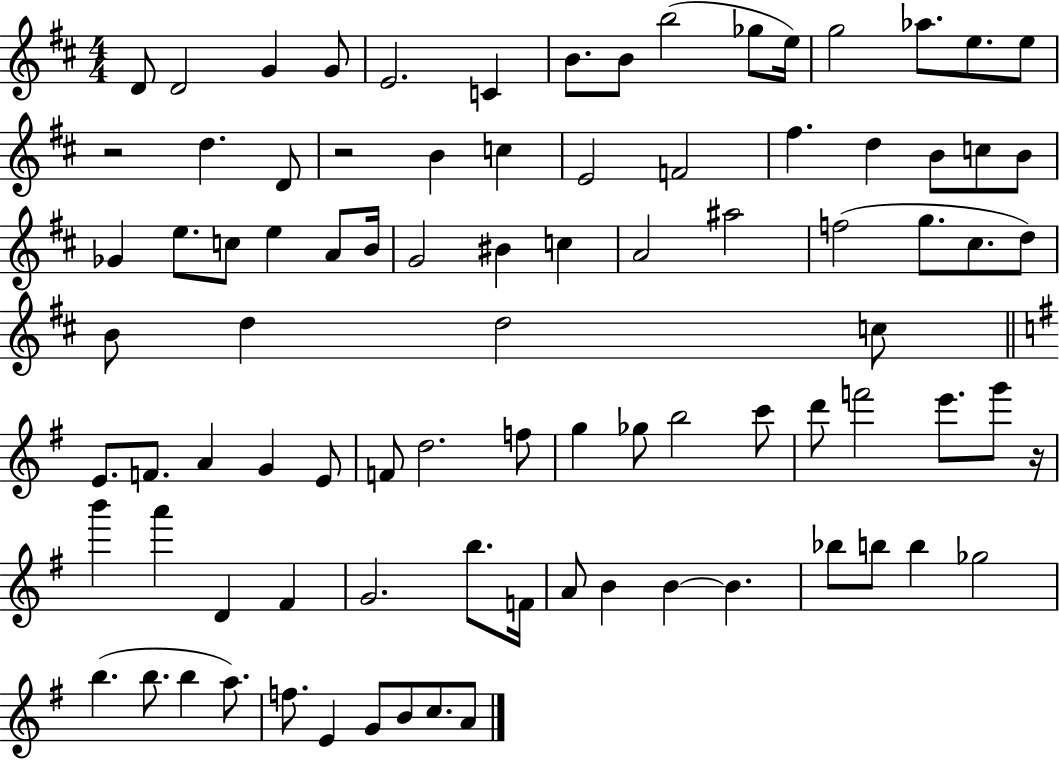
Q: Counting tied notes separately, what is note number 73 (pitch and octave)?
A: Bb5